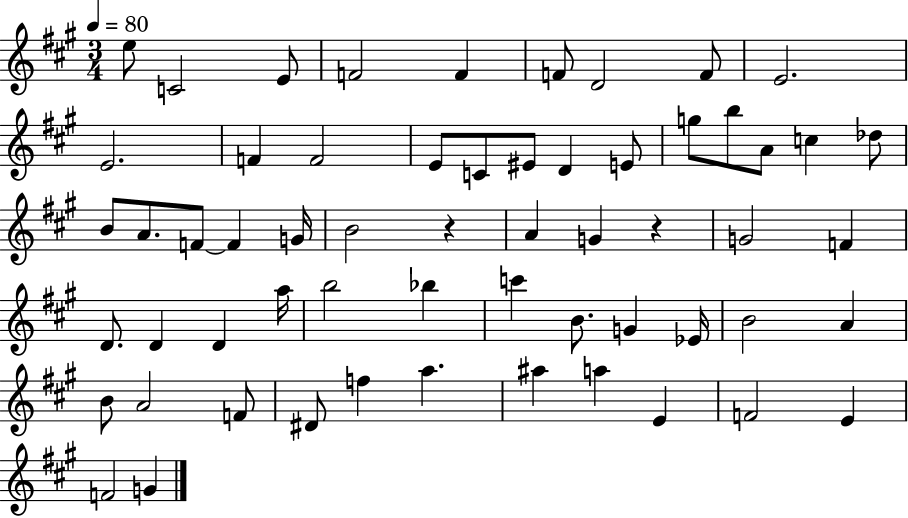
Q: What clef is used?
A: treble